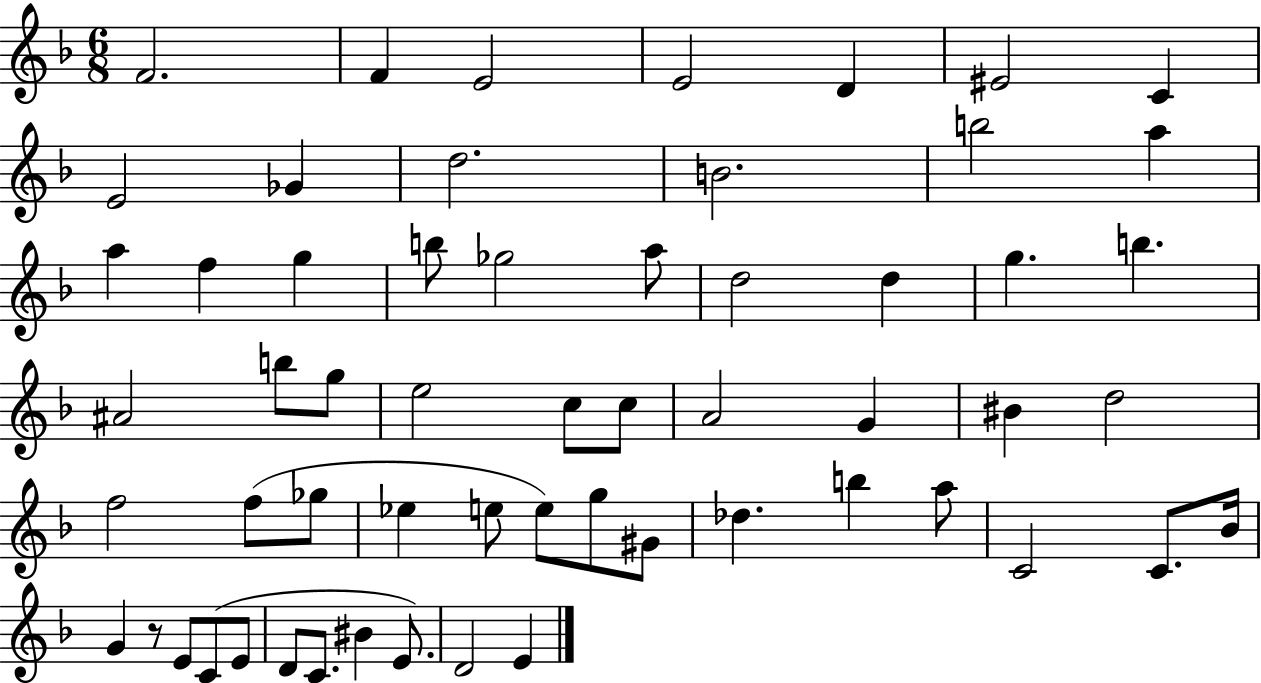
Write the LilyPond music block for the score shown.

{
  \clef treble
  \numericTimeSignature
  \time 6/8
  \key f \major
  f'2. | f'4 e'2 | e'2 d'4 | eis'2 c'4 | \break e'2 ges'4 | d''2. | b'2. | b''2 a''4 | \break a''4 f''4 g''4 | b''8 ges''2 a''8 | d''2 d''4 | g''4. b''4. | \break ais'2 b''8 g''8 | e''2 c''8 c''8 | a'2 g'4 | bis'4 d''2 | \break f''2 f''8( ges''8 | ees''4 e''8 e''8) g''8 gis'8 | des''4. b''4 a''8 | c'2 c'8. bes'16 | \break g'4 r8 e'8 c'8( e'8 | d'8 c'8. bis'4 e'8.) | d'2 e'4 | \bar "|."
}